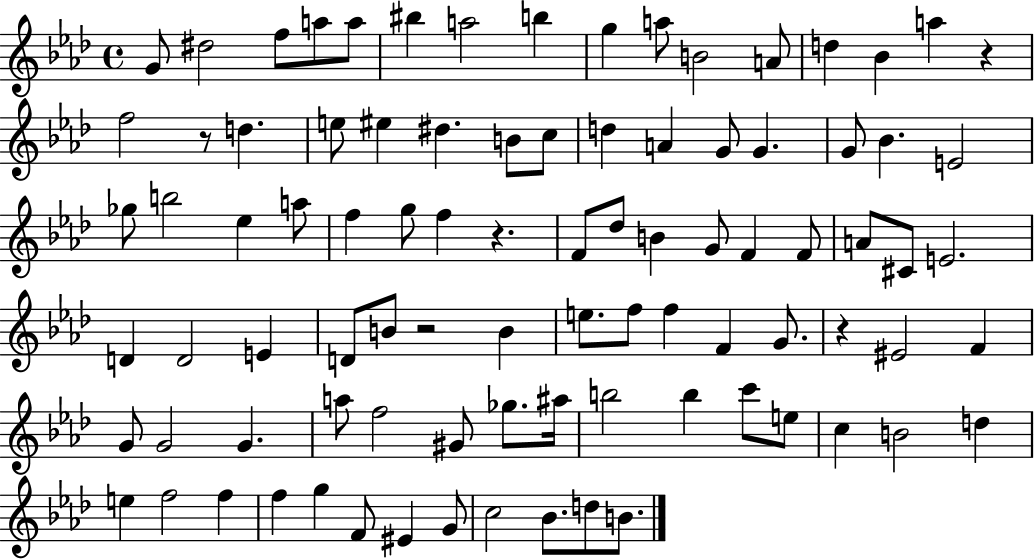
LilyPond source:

{
  \clef treble
  \time 4/4
  \defaultTimeSignature
  \key aes \major
  g'8 dis''2 f''8 a''8 a''8 | bis''4 a''2 b''4 | g''4 a''8 b'2 a'8 | d''4 bes'4 a''4 r4 | \break f''2 r8 d''4. | e''8 eis''4 dis''4. b'8 c''8 | d''4 a'4 g'8 g'4. | g'8 bes'4. e'2 | \break ges''8 b''2 ees''4 a''8 | f''4 g''8 f''4 r4. | f'8 des''8 b'4 g'8 f'4 f'8 | a'8 cis'8 e'2. | \break d'4 d'2 e'4 | d'8 b'8 r2 b'4 | e''8. f''8 f''4 f'4 g'8. | r4 eis'2 f'4 | \break g'8 g'2 g'4. | a''8 f''2 gis'8 ges''8. ais''16 | b''2 b''4 c'''8 e''8 | c''4 b'2 d''4 | \break e''4 f''2 f''4 | f''4 g''4 f'8 eis'4 g'8 | c''2 bes'8. d''8 b'8. | \bar "|."
}